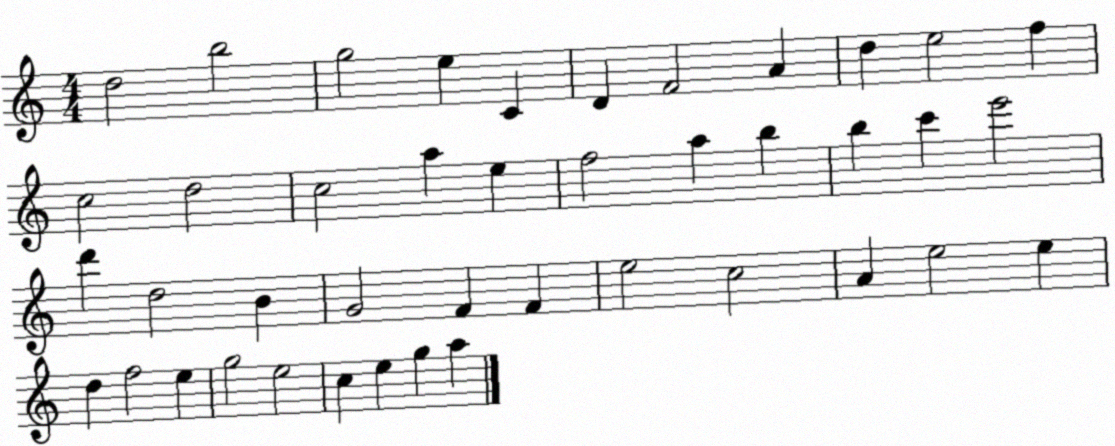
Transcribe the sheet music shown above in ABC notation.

X:1
T:
M:4/4
L:1/8
K:C
d4 b4 | g4 e2 C2 | D2 F4 A2 | d2 e4 f2 |
c4 d4 | c4 a2 e2 | f4 a2 b2 | b2 c'2 e'4 |
d'2 d4 B2 | G4 F2 F2 | e4 c4 | A2 e4 e2 |
d2 f4 e2 | g4 e4 | c2 e2 g2 a2 |]